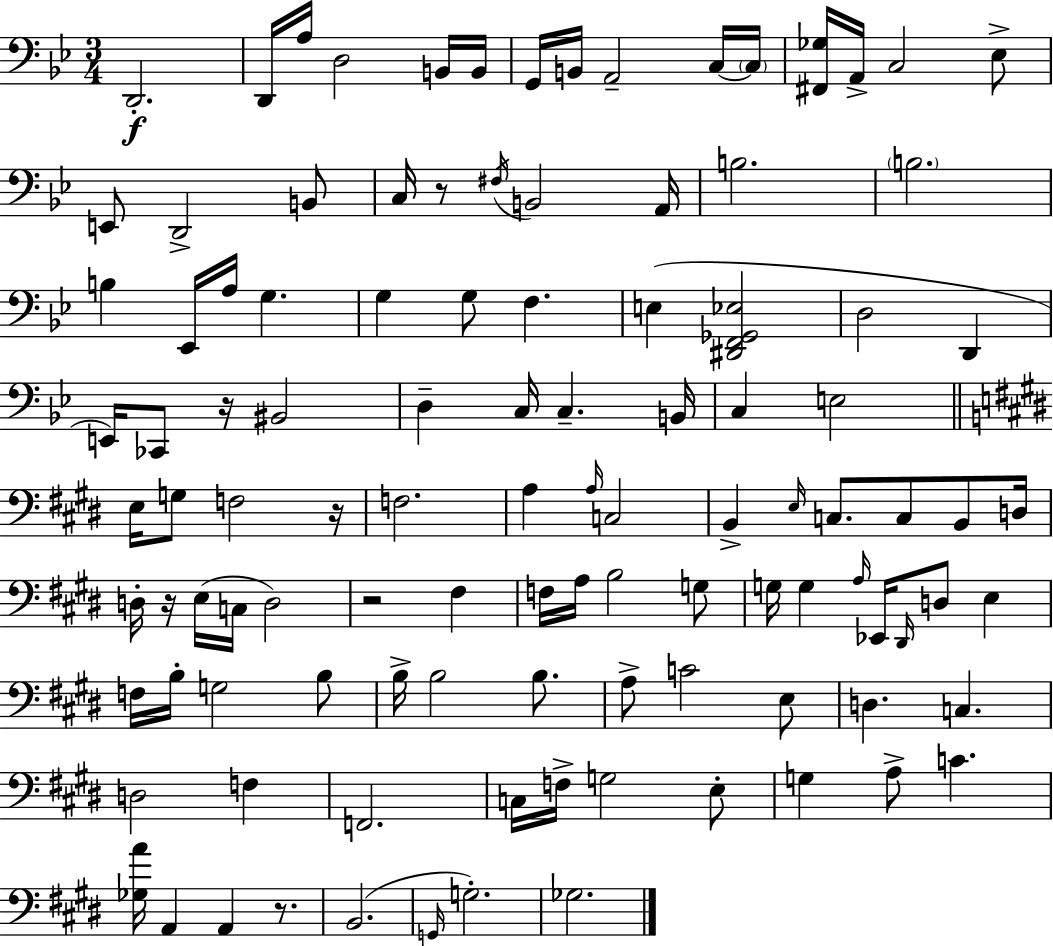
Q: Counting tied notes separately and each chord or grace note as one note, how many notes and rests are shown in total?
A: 108